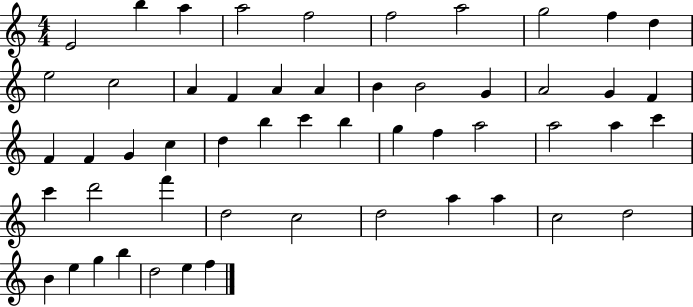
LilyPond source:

{
  \clef treble
  \numericTimeSignature
  \time 4/4
  \key c \major
  e'2 b''4 a''4 | a''2 f''2 | f''2 a''2 | g''2 f''4 d''4 | \break e''2 c''2 | a'4 f'4 a'4 a'4 | b'4 b'2 g'4 | a'2 g'4 f'4 | \break f'4 f'4 g'4 c''4 | d''4 b''4 c'''4 b''4 | g''4 f''4 a''2 | a''2 a''4 c'''4 | \break c'''4 d'''2 f'''4 | d''2 c''2 | d''2 a''4 a''4 | c''2 d''2 | \break b'4 e''4 g''4 b''4 | d''2 e''4 f''4 | \bar "|."
}